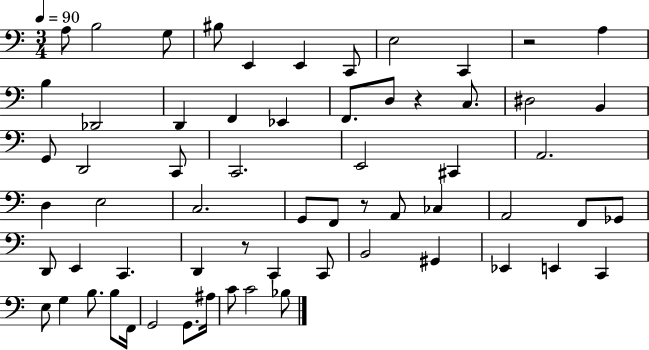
{
  \clef bass
  \numericTimeSignature
  \time 3/4
  \key c \major
  \tempo 4 = 90
  a8 b2 g8 | bis8 e,4 e,4 c,8 | e2 c,4 | r2 a4 | \break b4 des,2 | d,4 f,4 ees,4 | f,8. d8 r4 c8. | dis2 b,4 | \break g,8 d,2 c,8 | c,2. | e,2 cis,4 | a,2. | \break d4 e2 | c2. | g,8 f,8 r8 a,8 ces4 | a,2 f,8 ges,8 | \break d,8 e,4 c,4. | d,4 r8 c,4 c,8 | b,2 gis,4 | ees,4 e,4 c,4 | \break e8 g4 b8. b8 f,16 | g,2 g,8. ais16 | c'8 c'2 bes8 | \bar "|."
}